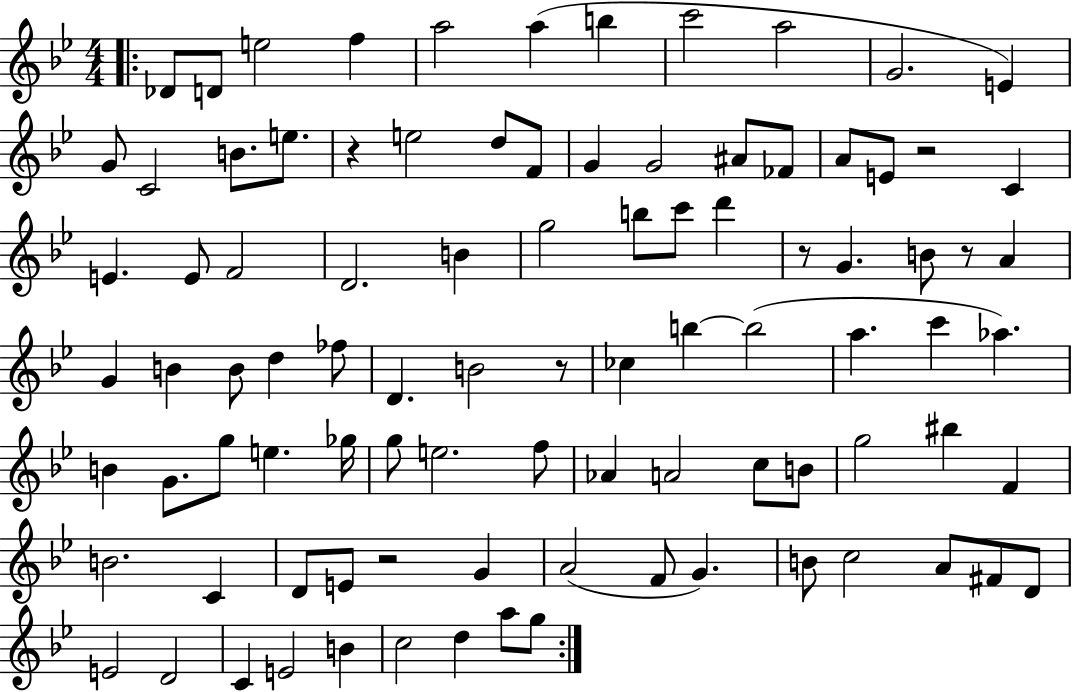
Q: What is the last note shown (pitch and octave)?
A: G5